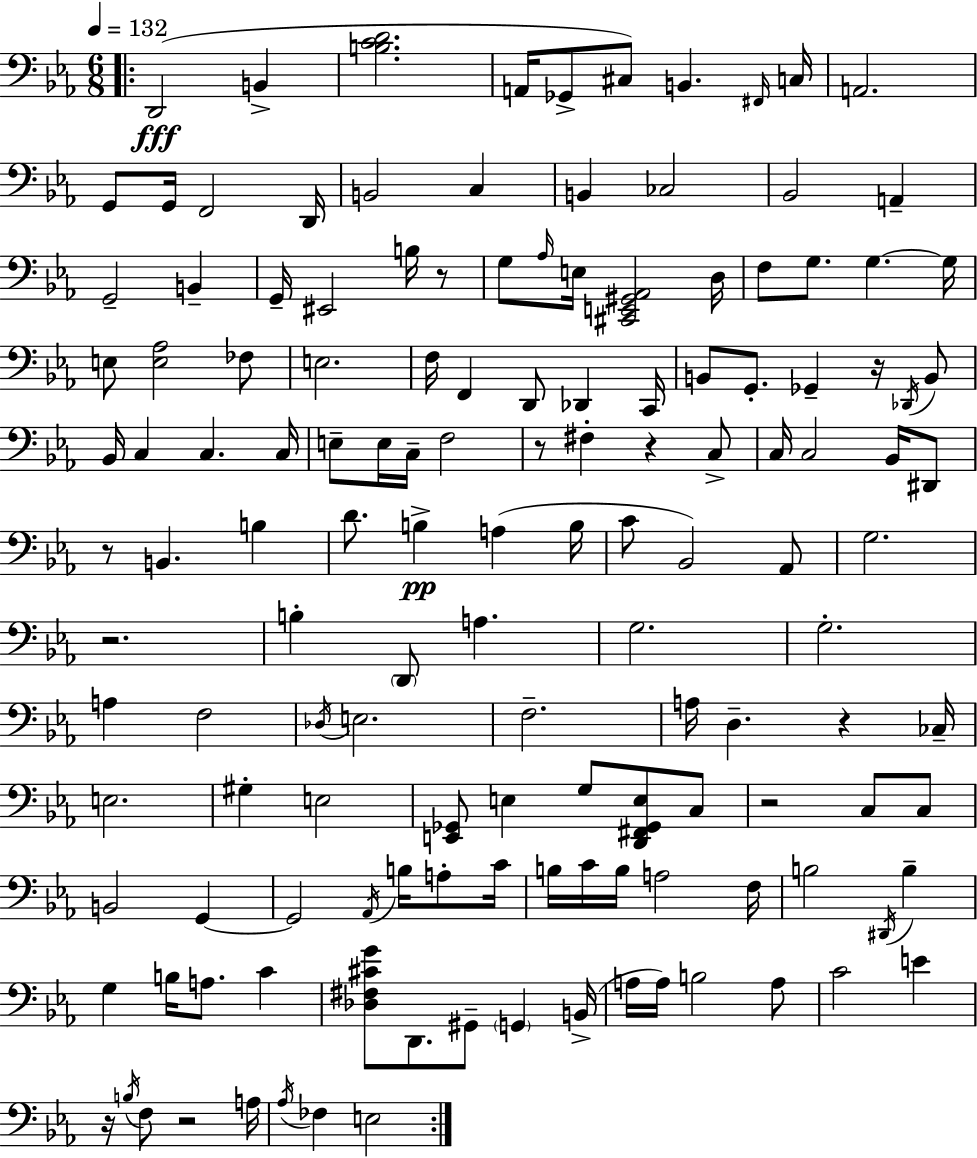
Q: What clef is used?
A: bass